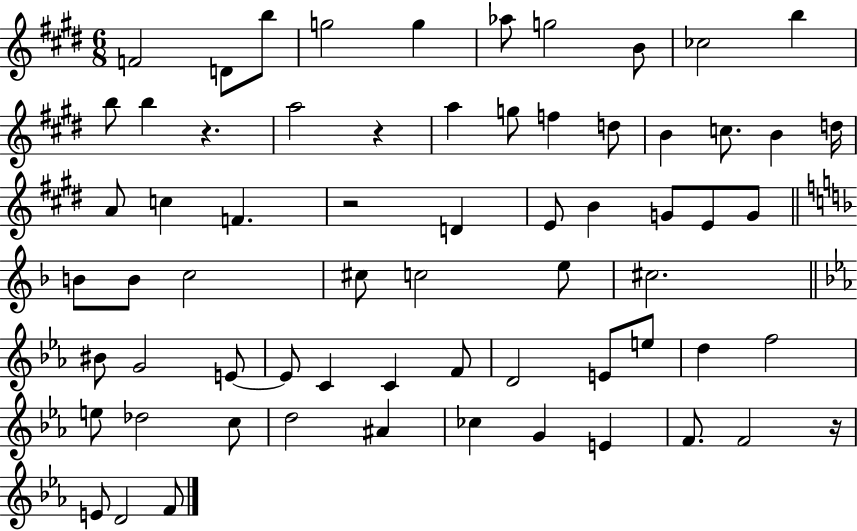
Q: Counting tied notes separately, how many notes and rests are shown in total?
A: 66